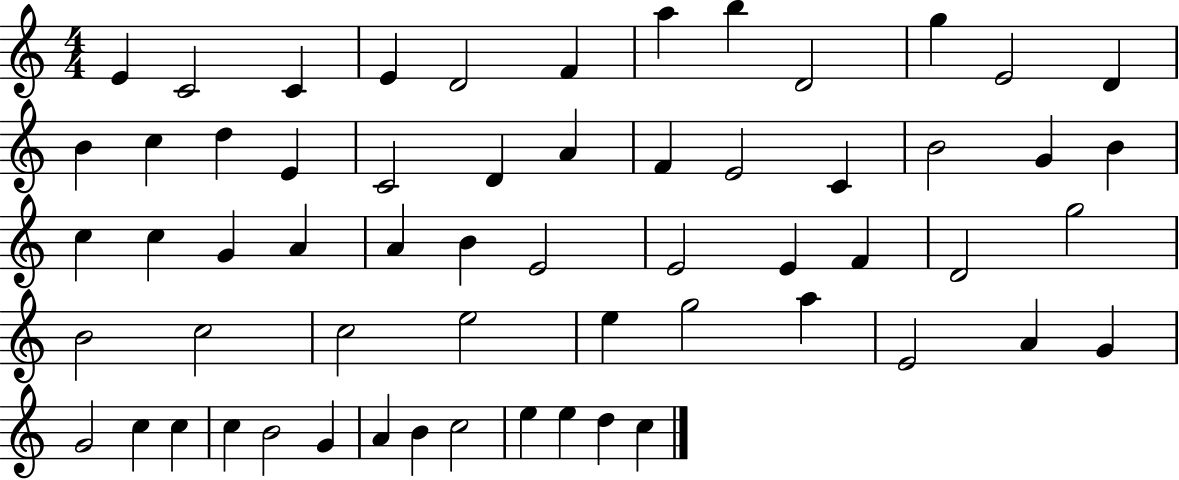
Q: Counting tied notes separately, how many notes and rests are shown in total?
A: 60